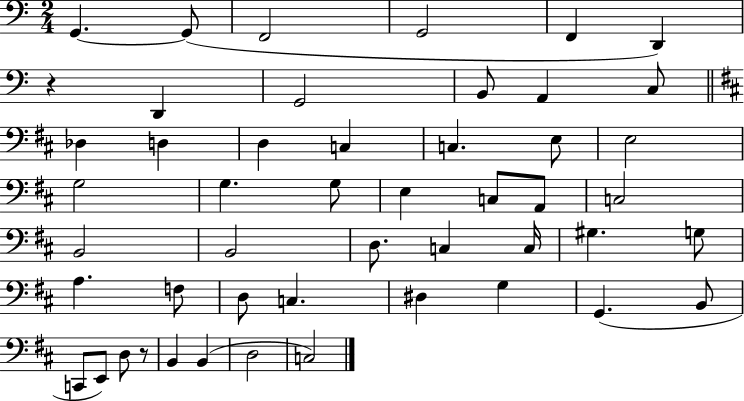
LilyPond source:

{
  \clef bass
  \numericTimeSignature
  \time 2/4
  \key c \major
  g,4.~ g,8( | f,2 | g,2 | f,4 d,4) | \break r4 d,4 | g,2 | b,8 a,4 c8 | \bar "||" \break \key d \major des4 d4 | d4 c4 | c4. e8 | e2 | \break g2 | g4. g8 | e4 c8 a,8 | c2 | \break b,2 | b,2 | d8. c4 c16 | gis4. g8 | \break a4. f8 | d8 c4. | dis4 g4 | g,4.( b,8 | \break c,8 e,8) d8 r8 | b,4 b,4( | d2 | c2) | \break \bar "|."
}